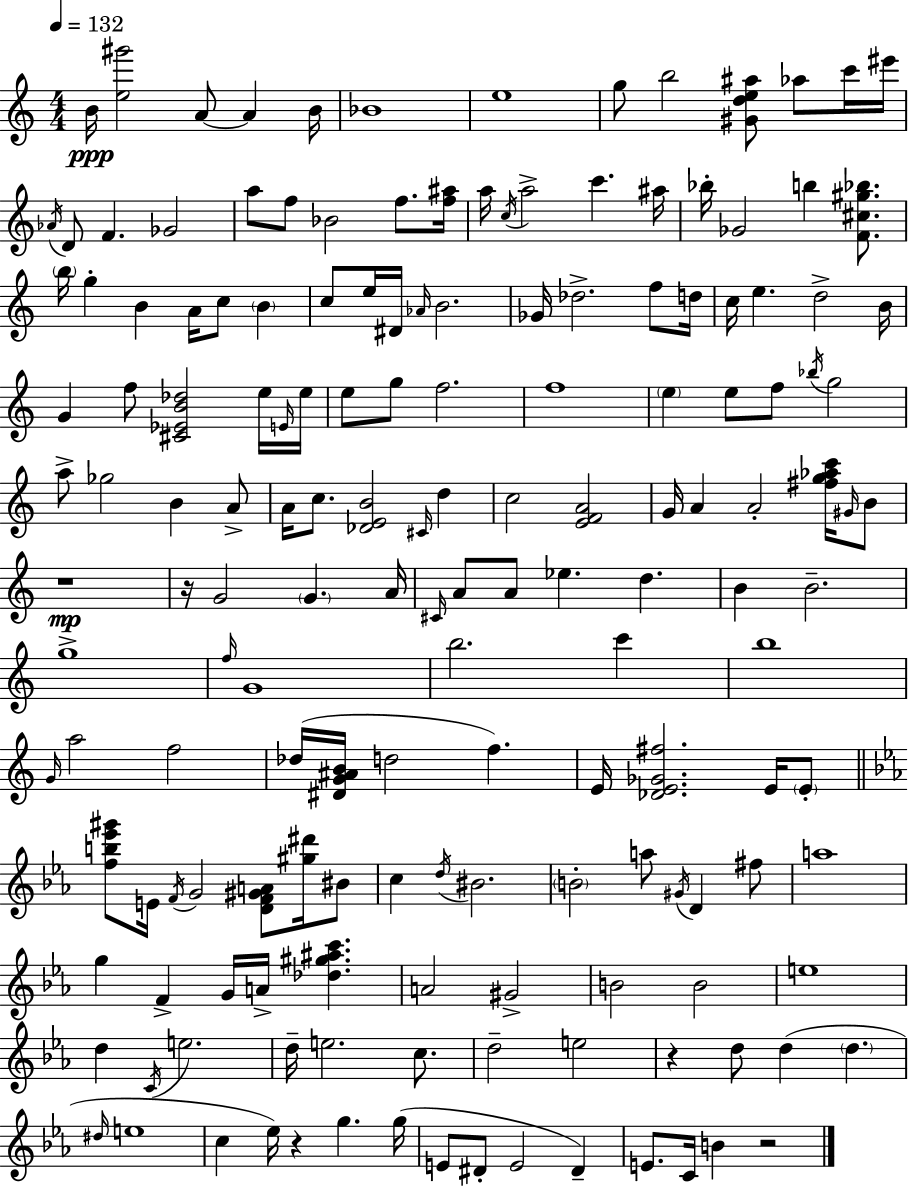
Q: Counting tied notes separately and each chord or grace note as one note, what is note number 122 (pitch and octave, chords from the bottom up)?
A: G#4